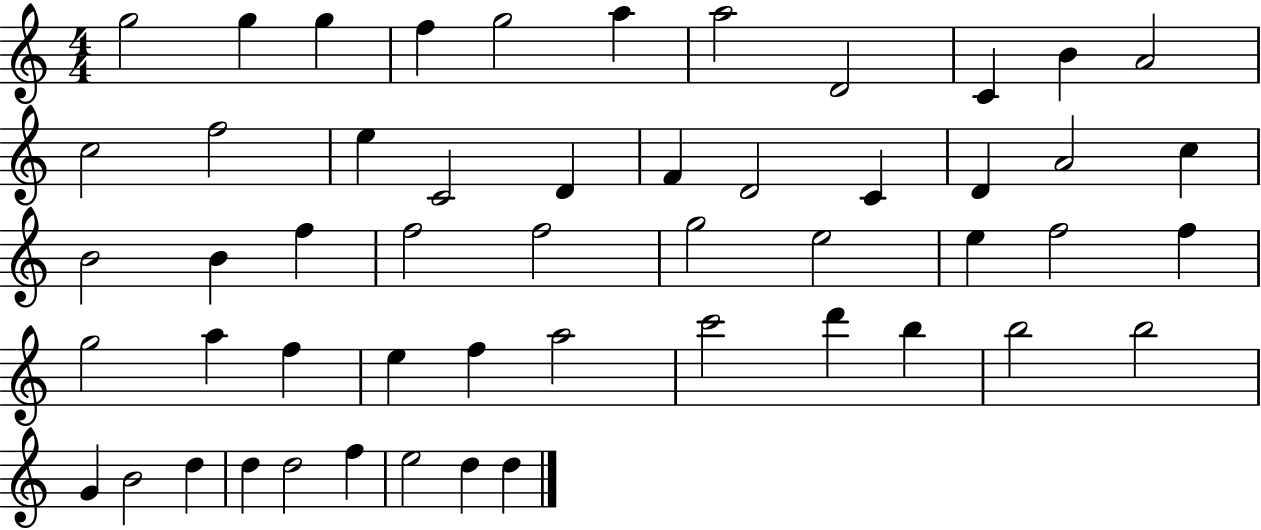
X:1
T:
M:4/4
L:1/8
K:C
g4 g2 g2 | f2 g4 a2 | a4 D4 | C2 B2 A4 |
c4 f4 | e2 C4 D2 | F2 D4 C2 | D2 A4 c2 |
B4 B2 f2 | f4 f4 | g4 e4 | e2 f4 f2 |
g4 a2 f2 | e2 f2 a4 | c'4 d'2 b2 | b4 b4 |
G2 B4 d2 | d2 d4 f2 | e4 d2 d2 |]